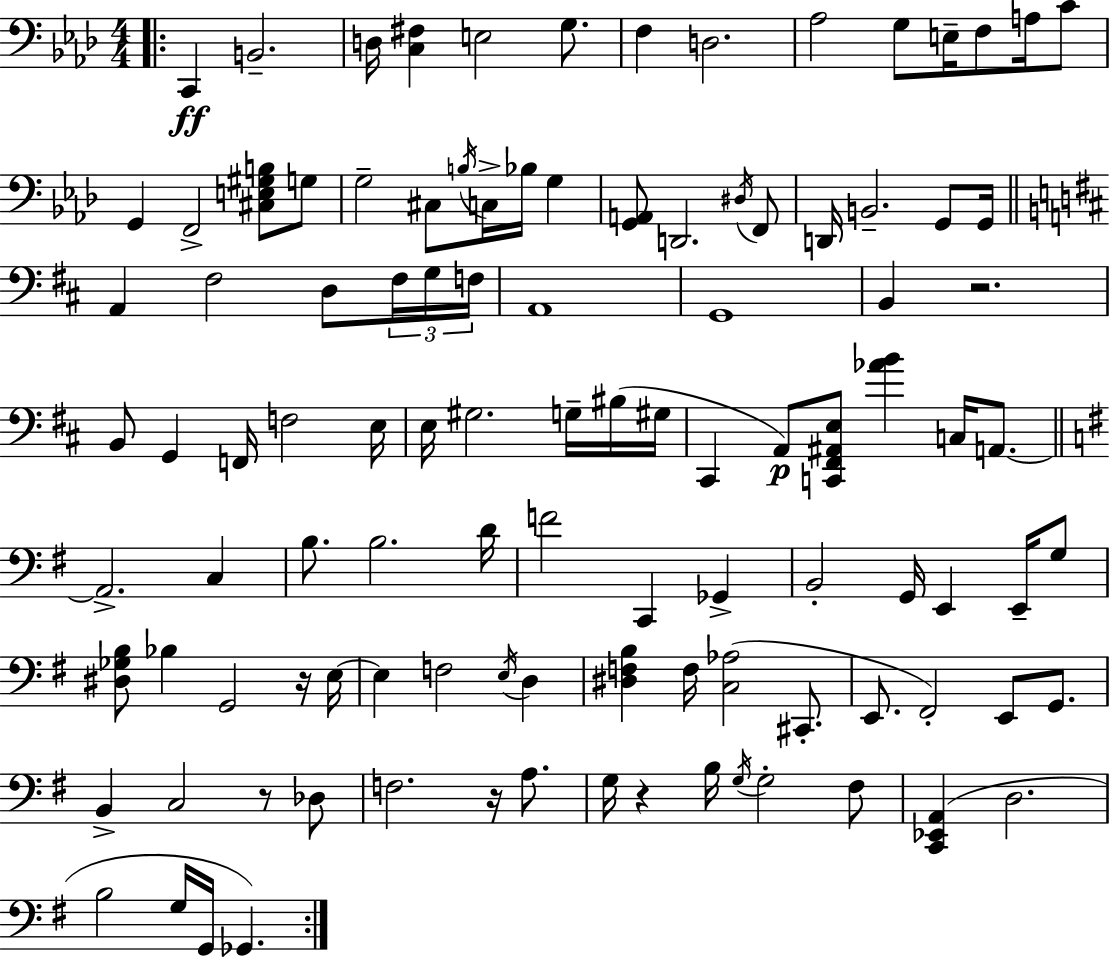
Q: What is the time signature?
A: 4/4